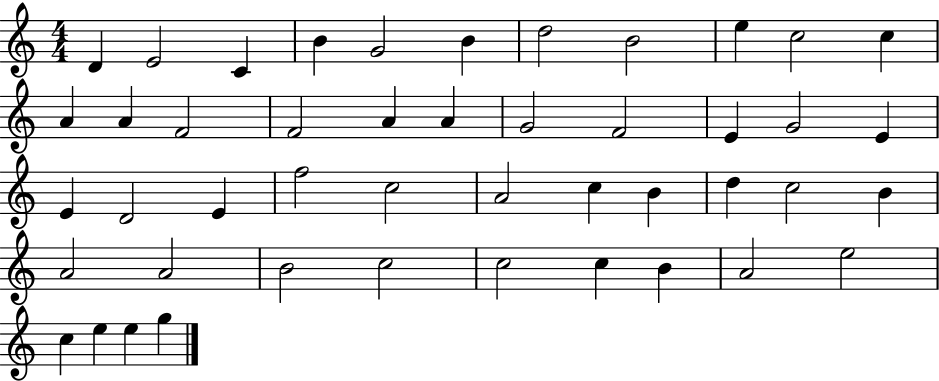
D4/q E4/h C4/q B4/q G4/h B4/q D5/h B4/h E5/q C5/h C5/q A4/q A4/q F4/h F4/h A4/q A4/q G4/h F4/h E4/q G4/h E4/q E4/q D4/h E4/q F5/h C5/h A4/h C5/q B4/q D5/q C5/h B4/q A4/h A4/h B4/h C5/h C5/h C5/q B4/q A4/h E5/h C5/q E5/q E5/q G5/q